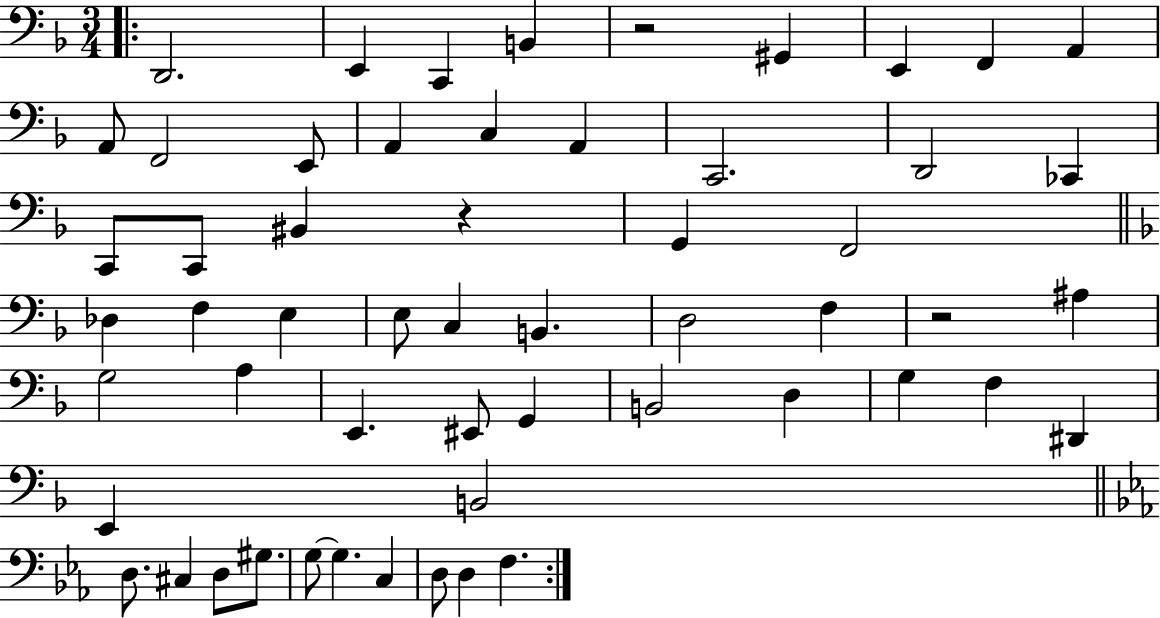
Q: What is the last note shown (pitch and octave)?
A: F3